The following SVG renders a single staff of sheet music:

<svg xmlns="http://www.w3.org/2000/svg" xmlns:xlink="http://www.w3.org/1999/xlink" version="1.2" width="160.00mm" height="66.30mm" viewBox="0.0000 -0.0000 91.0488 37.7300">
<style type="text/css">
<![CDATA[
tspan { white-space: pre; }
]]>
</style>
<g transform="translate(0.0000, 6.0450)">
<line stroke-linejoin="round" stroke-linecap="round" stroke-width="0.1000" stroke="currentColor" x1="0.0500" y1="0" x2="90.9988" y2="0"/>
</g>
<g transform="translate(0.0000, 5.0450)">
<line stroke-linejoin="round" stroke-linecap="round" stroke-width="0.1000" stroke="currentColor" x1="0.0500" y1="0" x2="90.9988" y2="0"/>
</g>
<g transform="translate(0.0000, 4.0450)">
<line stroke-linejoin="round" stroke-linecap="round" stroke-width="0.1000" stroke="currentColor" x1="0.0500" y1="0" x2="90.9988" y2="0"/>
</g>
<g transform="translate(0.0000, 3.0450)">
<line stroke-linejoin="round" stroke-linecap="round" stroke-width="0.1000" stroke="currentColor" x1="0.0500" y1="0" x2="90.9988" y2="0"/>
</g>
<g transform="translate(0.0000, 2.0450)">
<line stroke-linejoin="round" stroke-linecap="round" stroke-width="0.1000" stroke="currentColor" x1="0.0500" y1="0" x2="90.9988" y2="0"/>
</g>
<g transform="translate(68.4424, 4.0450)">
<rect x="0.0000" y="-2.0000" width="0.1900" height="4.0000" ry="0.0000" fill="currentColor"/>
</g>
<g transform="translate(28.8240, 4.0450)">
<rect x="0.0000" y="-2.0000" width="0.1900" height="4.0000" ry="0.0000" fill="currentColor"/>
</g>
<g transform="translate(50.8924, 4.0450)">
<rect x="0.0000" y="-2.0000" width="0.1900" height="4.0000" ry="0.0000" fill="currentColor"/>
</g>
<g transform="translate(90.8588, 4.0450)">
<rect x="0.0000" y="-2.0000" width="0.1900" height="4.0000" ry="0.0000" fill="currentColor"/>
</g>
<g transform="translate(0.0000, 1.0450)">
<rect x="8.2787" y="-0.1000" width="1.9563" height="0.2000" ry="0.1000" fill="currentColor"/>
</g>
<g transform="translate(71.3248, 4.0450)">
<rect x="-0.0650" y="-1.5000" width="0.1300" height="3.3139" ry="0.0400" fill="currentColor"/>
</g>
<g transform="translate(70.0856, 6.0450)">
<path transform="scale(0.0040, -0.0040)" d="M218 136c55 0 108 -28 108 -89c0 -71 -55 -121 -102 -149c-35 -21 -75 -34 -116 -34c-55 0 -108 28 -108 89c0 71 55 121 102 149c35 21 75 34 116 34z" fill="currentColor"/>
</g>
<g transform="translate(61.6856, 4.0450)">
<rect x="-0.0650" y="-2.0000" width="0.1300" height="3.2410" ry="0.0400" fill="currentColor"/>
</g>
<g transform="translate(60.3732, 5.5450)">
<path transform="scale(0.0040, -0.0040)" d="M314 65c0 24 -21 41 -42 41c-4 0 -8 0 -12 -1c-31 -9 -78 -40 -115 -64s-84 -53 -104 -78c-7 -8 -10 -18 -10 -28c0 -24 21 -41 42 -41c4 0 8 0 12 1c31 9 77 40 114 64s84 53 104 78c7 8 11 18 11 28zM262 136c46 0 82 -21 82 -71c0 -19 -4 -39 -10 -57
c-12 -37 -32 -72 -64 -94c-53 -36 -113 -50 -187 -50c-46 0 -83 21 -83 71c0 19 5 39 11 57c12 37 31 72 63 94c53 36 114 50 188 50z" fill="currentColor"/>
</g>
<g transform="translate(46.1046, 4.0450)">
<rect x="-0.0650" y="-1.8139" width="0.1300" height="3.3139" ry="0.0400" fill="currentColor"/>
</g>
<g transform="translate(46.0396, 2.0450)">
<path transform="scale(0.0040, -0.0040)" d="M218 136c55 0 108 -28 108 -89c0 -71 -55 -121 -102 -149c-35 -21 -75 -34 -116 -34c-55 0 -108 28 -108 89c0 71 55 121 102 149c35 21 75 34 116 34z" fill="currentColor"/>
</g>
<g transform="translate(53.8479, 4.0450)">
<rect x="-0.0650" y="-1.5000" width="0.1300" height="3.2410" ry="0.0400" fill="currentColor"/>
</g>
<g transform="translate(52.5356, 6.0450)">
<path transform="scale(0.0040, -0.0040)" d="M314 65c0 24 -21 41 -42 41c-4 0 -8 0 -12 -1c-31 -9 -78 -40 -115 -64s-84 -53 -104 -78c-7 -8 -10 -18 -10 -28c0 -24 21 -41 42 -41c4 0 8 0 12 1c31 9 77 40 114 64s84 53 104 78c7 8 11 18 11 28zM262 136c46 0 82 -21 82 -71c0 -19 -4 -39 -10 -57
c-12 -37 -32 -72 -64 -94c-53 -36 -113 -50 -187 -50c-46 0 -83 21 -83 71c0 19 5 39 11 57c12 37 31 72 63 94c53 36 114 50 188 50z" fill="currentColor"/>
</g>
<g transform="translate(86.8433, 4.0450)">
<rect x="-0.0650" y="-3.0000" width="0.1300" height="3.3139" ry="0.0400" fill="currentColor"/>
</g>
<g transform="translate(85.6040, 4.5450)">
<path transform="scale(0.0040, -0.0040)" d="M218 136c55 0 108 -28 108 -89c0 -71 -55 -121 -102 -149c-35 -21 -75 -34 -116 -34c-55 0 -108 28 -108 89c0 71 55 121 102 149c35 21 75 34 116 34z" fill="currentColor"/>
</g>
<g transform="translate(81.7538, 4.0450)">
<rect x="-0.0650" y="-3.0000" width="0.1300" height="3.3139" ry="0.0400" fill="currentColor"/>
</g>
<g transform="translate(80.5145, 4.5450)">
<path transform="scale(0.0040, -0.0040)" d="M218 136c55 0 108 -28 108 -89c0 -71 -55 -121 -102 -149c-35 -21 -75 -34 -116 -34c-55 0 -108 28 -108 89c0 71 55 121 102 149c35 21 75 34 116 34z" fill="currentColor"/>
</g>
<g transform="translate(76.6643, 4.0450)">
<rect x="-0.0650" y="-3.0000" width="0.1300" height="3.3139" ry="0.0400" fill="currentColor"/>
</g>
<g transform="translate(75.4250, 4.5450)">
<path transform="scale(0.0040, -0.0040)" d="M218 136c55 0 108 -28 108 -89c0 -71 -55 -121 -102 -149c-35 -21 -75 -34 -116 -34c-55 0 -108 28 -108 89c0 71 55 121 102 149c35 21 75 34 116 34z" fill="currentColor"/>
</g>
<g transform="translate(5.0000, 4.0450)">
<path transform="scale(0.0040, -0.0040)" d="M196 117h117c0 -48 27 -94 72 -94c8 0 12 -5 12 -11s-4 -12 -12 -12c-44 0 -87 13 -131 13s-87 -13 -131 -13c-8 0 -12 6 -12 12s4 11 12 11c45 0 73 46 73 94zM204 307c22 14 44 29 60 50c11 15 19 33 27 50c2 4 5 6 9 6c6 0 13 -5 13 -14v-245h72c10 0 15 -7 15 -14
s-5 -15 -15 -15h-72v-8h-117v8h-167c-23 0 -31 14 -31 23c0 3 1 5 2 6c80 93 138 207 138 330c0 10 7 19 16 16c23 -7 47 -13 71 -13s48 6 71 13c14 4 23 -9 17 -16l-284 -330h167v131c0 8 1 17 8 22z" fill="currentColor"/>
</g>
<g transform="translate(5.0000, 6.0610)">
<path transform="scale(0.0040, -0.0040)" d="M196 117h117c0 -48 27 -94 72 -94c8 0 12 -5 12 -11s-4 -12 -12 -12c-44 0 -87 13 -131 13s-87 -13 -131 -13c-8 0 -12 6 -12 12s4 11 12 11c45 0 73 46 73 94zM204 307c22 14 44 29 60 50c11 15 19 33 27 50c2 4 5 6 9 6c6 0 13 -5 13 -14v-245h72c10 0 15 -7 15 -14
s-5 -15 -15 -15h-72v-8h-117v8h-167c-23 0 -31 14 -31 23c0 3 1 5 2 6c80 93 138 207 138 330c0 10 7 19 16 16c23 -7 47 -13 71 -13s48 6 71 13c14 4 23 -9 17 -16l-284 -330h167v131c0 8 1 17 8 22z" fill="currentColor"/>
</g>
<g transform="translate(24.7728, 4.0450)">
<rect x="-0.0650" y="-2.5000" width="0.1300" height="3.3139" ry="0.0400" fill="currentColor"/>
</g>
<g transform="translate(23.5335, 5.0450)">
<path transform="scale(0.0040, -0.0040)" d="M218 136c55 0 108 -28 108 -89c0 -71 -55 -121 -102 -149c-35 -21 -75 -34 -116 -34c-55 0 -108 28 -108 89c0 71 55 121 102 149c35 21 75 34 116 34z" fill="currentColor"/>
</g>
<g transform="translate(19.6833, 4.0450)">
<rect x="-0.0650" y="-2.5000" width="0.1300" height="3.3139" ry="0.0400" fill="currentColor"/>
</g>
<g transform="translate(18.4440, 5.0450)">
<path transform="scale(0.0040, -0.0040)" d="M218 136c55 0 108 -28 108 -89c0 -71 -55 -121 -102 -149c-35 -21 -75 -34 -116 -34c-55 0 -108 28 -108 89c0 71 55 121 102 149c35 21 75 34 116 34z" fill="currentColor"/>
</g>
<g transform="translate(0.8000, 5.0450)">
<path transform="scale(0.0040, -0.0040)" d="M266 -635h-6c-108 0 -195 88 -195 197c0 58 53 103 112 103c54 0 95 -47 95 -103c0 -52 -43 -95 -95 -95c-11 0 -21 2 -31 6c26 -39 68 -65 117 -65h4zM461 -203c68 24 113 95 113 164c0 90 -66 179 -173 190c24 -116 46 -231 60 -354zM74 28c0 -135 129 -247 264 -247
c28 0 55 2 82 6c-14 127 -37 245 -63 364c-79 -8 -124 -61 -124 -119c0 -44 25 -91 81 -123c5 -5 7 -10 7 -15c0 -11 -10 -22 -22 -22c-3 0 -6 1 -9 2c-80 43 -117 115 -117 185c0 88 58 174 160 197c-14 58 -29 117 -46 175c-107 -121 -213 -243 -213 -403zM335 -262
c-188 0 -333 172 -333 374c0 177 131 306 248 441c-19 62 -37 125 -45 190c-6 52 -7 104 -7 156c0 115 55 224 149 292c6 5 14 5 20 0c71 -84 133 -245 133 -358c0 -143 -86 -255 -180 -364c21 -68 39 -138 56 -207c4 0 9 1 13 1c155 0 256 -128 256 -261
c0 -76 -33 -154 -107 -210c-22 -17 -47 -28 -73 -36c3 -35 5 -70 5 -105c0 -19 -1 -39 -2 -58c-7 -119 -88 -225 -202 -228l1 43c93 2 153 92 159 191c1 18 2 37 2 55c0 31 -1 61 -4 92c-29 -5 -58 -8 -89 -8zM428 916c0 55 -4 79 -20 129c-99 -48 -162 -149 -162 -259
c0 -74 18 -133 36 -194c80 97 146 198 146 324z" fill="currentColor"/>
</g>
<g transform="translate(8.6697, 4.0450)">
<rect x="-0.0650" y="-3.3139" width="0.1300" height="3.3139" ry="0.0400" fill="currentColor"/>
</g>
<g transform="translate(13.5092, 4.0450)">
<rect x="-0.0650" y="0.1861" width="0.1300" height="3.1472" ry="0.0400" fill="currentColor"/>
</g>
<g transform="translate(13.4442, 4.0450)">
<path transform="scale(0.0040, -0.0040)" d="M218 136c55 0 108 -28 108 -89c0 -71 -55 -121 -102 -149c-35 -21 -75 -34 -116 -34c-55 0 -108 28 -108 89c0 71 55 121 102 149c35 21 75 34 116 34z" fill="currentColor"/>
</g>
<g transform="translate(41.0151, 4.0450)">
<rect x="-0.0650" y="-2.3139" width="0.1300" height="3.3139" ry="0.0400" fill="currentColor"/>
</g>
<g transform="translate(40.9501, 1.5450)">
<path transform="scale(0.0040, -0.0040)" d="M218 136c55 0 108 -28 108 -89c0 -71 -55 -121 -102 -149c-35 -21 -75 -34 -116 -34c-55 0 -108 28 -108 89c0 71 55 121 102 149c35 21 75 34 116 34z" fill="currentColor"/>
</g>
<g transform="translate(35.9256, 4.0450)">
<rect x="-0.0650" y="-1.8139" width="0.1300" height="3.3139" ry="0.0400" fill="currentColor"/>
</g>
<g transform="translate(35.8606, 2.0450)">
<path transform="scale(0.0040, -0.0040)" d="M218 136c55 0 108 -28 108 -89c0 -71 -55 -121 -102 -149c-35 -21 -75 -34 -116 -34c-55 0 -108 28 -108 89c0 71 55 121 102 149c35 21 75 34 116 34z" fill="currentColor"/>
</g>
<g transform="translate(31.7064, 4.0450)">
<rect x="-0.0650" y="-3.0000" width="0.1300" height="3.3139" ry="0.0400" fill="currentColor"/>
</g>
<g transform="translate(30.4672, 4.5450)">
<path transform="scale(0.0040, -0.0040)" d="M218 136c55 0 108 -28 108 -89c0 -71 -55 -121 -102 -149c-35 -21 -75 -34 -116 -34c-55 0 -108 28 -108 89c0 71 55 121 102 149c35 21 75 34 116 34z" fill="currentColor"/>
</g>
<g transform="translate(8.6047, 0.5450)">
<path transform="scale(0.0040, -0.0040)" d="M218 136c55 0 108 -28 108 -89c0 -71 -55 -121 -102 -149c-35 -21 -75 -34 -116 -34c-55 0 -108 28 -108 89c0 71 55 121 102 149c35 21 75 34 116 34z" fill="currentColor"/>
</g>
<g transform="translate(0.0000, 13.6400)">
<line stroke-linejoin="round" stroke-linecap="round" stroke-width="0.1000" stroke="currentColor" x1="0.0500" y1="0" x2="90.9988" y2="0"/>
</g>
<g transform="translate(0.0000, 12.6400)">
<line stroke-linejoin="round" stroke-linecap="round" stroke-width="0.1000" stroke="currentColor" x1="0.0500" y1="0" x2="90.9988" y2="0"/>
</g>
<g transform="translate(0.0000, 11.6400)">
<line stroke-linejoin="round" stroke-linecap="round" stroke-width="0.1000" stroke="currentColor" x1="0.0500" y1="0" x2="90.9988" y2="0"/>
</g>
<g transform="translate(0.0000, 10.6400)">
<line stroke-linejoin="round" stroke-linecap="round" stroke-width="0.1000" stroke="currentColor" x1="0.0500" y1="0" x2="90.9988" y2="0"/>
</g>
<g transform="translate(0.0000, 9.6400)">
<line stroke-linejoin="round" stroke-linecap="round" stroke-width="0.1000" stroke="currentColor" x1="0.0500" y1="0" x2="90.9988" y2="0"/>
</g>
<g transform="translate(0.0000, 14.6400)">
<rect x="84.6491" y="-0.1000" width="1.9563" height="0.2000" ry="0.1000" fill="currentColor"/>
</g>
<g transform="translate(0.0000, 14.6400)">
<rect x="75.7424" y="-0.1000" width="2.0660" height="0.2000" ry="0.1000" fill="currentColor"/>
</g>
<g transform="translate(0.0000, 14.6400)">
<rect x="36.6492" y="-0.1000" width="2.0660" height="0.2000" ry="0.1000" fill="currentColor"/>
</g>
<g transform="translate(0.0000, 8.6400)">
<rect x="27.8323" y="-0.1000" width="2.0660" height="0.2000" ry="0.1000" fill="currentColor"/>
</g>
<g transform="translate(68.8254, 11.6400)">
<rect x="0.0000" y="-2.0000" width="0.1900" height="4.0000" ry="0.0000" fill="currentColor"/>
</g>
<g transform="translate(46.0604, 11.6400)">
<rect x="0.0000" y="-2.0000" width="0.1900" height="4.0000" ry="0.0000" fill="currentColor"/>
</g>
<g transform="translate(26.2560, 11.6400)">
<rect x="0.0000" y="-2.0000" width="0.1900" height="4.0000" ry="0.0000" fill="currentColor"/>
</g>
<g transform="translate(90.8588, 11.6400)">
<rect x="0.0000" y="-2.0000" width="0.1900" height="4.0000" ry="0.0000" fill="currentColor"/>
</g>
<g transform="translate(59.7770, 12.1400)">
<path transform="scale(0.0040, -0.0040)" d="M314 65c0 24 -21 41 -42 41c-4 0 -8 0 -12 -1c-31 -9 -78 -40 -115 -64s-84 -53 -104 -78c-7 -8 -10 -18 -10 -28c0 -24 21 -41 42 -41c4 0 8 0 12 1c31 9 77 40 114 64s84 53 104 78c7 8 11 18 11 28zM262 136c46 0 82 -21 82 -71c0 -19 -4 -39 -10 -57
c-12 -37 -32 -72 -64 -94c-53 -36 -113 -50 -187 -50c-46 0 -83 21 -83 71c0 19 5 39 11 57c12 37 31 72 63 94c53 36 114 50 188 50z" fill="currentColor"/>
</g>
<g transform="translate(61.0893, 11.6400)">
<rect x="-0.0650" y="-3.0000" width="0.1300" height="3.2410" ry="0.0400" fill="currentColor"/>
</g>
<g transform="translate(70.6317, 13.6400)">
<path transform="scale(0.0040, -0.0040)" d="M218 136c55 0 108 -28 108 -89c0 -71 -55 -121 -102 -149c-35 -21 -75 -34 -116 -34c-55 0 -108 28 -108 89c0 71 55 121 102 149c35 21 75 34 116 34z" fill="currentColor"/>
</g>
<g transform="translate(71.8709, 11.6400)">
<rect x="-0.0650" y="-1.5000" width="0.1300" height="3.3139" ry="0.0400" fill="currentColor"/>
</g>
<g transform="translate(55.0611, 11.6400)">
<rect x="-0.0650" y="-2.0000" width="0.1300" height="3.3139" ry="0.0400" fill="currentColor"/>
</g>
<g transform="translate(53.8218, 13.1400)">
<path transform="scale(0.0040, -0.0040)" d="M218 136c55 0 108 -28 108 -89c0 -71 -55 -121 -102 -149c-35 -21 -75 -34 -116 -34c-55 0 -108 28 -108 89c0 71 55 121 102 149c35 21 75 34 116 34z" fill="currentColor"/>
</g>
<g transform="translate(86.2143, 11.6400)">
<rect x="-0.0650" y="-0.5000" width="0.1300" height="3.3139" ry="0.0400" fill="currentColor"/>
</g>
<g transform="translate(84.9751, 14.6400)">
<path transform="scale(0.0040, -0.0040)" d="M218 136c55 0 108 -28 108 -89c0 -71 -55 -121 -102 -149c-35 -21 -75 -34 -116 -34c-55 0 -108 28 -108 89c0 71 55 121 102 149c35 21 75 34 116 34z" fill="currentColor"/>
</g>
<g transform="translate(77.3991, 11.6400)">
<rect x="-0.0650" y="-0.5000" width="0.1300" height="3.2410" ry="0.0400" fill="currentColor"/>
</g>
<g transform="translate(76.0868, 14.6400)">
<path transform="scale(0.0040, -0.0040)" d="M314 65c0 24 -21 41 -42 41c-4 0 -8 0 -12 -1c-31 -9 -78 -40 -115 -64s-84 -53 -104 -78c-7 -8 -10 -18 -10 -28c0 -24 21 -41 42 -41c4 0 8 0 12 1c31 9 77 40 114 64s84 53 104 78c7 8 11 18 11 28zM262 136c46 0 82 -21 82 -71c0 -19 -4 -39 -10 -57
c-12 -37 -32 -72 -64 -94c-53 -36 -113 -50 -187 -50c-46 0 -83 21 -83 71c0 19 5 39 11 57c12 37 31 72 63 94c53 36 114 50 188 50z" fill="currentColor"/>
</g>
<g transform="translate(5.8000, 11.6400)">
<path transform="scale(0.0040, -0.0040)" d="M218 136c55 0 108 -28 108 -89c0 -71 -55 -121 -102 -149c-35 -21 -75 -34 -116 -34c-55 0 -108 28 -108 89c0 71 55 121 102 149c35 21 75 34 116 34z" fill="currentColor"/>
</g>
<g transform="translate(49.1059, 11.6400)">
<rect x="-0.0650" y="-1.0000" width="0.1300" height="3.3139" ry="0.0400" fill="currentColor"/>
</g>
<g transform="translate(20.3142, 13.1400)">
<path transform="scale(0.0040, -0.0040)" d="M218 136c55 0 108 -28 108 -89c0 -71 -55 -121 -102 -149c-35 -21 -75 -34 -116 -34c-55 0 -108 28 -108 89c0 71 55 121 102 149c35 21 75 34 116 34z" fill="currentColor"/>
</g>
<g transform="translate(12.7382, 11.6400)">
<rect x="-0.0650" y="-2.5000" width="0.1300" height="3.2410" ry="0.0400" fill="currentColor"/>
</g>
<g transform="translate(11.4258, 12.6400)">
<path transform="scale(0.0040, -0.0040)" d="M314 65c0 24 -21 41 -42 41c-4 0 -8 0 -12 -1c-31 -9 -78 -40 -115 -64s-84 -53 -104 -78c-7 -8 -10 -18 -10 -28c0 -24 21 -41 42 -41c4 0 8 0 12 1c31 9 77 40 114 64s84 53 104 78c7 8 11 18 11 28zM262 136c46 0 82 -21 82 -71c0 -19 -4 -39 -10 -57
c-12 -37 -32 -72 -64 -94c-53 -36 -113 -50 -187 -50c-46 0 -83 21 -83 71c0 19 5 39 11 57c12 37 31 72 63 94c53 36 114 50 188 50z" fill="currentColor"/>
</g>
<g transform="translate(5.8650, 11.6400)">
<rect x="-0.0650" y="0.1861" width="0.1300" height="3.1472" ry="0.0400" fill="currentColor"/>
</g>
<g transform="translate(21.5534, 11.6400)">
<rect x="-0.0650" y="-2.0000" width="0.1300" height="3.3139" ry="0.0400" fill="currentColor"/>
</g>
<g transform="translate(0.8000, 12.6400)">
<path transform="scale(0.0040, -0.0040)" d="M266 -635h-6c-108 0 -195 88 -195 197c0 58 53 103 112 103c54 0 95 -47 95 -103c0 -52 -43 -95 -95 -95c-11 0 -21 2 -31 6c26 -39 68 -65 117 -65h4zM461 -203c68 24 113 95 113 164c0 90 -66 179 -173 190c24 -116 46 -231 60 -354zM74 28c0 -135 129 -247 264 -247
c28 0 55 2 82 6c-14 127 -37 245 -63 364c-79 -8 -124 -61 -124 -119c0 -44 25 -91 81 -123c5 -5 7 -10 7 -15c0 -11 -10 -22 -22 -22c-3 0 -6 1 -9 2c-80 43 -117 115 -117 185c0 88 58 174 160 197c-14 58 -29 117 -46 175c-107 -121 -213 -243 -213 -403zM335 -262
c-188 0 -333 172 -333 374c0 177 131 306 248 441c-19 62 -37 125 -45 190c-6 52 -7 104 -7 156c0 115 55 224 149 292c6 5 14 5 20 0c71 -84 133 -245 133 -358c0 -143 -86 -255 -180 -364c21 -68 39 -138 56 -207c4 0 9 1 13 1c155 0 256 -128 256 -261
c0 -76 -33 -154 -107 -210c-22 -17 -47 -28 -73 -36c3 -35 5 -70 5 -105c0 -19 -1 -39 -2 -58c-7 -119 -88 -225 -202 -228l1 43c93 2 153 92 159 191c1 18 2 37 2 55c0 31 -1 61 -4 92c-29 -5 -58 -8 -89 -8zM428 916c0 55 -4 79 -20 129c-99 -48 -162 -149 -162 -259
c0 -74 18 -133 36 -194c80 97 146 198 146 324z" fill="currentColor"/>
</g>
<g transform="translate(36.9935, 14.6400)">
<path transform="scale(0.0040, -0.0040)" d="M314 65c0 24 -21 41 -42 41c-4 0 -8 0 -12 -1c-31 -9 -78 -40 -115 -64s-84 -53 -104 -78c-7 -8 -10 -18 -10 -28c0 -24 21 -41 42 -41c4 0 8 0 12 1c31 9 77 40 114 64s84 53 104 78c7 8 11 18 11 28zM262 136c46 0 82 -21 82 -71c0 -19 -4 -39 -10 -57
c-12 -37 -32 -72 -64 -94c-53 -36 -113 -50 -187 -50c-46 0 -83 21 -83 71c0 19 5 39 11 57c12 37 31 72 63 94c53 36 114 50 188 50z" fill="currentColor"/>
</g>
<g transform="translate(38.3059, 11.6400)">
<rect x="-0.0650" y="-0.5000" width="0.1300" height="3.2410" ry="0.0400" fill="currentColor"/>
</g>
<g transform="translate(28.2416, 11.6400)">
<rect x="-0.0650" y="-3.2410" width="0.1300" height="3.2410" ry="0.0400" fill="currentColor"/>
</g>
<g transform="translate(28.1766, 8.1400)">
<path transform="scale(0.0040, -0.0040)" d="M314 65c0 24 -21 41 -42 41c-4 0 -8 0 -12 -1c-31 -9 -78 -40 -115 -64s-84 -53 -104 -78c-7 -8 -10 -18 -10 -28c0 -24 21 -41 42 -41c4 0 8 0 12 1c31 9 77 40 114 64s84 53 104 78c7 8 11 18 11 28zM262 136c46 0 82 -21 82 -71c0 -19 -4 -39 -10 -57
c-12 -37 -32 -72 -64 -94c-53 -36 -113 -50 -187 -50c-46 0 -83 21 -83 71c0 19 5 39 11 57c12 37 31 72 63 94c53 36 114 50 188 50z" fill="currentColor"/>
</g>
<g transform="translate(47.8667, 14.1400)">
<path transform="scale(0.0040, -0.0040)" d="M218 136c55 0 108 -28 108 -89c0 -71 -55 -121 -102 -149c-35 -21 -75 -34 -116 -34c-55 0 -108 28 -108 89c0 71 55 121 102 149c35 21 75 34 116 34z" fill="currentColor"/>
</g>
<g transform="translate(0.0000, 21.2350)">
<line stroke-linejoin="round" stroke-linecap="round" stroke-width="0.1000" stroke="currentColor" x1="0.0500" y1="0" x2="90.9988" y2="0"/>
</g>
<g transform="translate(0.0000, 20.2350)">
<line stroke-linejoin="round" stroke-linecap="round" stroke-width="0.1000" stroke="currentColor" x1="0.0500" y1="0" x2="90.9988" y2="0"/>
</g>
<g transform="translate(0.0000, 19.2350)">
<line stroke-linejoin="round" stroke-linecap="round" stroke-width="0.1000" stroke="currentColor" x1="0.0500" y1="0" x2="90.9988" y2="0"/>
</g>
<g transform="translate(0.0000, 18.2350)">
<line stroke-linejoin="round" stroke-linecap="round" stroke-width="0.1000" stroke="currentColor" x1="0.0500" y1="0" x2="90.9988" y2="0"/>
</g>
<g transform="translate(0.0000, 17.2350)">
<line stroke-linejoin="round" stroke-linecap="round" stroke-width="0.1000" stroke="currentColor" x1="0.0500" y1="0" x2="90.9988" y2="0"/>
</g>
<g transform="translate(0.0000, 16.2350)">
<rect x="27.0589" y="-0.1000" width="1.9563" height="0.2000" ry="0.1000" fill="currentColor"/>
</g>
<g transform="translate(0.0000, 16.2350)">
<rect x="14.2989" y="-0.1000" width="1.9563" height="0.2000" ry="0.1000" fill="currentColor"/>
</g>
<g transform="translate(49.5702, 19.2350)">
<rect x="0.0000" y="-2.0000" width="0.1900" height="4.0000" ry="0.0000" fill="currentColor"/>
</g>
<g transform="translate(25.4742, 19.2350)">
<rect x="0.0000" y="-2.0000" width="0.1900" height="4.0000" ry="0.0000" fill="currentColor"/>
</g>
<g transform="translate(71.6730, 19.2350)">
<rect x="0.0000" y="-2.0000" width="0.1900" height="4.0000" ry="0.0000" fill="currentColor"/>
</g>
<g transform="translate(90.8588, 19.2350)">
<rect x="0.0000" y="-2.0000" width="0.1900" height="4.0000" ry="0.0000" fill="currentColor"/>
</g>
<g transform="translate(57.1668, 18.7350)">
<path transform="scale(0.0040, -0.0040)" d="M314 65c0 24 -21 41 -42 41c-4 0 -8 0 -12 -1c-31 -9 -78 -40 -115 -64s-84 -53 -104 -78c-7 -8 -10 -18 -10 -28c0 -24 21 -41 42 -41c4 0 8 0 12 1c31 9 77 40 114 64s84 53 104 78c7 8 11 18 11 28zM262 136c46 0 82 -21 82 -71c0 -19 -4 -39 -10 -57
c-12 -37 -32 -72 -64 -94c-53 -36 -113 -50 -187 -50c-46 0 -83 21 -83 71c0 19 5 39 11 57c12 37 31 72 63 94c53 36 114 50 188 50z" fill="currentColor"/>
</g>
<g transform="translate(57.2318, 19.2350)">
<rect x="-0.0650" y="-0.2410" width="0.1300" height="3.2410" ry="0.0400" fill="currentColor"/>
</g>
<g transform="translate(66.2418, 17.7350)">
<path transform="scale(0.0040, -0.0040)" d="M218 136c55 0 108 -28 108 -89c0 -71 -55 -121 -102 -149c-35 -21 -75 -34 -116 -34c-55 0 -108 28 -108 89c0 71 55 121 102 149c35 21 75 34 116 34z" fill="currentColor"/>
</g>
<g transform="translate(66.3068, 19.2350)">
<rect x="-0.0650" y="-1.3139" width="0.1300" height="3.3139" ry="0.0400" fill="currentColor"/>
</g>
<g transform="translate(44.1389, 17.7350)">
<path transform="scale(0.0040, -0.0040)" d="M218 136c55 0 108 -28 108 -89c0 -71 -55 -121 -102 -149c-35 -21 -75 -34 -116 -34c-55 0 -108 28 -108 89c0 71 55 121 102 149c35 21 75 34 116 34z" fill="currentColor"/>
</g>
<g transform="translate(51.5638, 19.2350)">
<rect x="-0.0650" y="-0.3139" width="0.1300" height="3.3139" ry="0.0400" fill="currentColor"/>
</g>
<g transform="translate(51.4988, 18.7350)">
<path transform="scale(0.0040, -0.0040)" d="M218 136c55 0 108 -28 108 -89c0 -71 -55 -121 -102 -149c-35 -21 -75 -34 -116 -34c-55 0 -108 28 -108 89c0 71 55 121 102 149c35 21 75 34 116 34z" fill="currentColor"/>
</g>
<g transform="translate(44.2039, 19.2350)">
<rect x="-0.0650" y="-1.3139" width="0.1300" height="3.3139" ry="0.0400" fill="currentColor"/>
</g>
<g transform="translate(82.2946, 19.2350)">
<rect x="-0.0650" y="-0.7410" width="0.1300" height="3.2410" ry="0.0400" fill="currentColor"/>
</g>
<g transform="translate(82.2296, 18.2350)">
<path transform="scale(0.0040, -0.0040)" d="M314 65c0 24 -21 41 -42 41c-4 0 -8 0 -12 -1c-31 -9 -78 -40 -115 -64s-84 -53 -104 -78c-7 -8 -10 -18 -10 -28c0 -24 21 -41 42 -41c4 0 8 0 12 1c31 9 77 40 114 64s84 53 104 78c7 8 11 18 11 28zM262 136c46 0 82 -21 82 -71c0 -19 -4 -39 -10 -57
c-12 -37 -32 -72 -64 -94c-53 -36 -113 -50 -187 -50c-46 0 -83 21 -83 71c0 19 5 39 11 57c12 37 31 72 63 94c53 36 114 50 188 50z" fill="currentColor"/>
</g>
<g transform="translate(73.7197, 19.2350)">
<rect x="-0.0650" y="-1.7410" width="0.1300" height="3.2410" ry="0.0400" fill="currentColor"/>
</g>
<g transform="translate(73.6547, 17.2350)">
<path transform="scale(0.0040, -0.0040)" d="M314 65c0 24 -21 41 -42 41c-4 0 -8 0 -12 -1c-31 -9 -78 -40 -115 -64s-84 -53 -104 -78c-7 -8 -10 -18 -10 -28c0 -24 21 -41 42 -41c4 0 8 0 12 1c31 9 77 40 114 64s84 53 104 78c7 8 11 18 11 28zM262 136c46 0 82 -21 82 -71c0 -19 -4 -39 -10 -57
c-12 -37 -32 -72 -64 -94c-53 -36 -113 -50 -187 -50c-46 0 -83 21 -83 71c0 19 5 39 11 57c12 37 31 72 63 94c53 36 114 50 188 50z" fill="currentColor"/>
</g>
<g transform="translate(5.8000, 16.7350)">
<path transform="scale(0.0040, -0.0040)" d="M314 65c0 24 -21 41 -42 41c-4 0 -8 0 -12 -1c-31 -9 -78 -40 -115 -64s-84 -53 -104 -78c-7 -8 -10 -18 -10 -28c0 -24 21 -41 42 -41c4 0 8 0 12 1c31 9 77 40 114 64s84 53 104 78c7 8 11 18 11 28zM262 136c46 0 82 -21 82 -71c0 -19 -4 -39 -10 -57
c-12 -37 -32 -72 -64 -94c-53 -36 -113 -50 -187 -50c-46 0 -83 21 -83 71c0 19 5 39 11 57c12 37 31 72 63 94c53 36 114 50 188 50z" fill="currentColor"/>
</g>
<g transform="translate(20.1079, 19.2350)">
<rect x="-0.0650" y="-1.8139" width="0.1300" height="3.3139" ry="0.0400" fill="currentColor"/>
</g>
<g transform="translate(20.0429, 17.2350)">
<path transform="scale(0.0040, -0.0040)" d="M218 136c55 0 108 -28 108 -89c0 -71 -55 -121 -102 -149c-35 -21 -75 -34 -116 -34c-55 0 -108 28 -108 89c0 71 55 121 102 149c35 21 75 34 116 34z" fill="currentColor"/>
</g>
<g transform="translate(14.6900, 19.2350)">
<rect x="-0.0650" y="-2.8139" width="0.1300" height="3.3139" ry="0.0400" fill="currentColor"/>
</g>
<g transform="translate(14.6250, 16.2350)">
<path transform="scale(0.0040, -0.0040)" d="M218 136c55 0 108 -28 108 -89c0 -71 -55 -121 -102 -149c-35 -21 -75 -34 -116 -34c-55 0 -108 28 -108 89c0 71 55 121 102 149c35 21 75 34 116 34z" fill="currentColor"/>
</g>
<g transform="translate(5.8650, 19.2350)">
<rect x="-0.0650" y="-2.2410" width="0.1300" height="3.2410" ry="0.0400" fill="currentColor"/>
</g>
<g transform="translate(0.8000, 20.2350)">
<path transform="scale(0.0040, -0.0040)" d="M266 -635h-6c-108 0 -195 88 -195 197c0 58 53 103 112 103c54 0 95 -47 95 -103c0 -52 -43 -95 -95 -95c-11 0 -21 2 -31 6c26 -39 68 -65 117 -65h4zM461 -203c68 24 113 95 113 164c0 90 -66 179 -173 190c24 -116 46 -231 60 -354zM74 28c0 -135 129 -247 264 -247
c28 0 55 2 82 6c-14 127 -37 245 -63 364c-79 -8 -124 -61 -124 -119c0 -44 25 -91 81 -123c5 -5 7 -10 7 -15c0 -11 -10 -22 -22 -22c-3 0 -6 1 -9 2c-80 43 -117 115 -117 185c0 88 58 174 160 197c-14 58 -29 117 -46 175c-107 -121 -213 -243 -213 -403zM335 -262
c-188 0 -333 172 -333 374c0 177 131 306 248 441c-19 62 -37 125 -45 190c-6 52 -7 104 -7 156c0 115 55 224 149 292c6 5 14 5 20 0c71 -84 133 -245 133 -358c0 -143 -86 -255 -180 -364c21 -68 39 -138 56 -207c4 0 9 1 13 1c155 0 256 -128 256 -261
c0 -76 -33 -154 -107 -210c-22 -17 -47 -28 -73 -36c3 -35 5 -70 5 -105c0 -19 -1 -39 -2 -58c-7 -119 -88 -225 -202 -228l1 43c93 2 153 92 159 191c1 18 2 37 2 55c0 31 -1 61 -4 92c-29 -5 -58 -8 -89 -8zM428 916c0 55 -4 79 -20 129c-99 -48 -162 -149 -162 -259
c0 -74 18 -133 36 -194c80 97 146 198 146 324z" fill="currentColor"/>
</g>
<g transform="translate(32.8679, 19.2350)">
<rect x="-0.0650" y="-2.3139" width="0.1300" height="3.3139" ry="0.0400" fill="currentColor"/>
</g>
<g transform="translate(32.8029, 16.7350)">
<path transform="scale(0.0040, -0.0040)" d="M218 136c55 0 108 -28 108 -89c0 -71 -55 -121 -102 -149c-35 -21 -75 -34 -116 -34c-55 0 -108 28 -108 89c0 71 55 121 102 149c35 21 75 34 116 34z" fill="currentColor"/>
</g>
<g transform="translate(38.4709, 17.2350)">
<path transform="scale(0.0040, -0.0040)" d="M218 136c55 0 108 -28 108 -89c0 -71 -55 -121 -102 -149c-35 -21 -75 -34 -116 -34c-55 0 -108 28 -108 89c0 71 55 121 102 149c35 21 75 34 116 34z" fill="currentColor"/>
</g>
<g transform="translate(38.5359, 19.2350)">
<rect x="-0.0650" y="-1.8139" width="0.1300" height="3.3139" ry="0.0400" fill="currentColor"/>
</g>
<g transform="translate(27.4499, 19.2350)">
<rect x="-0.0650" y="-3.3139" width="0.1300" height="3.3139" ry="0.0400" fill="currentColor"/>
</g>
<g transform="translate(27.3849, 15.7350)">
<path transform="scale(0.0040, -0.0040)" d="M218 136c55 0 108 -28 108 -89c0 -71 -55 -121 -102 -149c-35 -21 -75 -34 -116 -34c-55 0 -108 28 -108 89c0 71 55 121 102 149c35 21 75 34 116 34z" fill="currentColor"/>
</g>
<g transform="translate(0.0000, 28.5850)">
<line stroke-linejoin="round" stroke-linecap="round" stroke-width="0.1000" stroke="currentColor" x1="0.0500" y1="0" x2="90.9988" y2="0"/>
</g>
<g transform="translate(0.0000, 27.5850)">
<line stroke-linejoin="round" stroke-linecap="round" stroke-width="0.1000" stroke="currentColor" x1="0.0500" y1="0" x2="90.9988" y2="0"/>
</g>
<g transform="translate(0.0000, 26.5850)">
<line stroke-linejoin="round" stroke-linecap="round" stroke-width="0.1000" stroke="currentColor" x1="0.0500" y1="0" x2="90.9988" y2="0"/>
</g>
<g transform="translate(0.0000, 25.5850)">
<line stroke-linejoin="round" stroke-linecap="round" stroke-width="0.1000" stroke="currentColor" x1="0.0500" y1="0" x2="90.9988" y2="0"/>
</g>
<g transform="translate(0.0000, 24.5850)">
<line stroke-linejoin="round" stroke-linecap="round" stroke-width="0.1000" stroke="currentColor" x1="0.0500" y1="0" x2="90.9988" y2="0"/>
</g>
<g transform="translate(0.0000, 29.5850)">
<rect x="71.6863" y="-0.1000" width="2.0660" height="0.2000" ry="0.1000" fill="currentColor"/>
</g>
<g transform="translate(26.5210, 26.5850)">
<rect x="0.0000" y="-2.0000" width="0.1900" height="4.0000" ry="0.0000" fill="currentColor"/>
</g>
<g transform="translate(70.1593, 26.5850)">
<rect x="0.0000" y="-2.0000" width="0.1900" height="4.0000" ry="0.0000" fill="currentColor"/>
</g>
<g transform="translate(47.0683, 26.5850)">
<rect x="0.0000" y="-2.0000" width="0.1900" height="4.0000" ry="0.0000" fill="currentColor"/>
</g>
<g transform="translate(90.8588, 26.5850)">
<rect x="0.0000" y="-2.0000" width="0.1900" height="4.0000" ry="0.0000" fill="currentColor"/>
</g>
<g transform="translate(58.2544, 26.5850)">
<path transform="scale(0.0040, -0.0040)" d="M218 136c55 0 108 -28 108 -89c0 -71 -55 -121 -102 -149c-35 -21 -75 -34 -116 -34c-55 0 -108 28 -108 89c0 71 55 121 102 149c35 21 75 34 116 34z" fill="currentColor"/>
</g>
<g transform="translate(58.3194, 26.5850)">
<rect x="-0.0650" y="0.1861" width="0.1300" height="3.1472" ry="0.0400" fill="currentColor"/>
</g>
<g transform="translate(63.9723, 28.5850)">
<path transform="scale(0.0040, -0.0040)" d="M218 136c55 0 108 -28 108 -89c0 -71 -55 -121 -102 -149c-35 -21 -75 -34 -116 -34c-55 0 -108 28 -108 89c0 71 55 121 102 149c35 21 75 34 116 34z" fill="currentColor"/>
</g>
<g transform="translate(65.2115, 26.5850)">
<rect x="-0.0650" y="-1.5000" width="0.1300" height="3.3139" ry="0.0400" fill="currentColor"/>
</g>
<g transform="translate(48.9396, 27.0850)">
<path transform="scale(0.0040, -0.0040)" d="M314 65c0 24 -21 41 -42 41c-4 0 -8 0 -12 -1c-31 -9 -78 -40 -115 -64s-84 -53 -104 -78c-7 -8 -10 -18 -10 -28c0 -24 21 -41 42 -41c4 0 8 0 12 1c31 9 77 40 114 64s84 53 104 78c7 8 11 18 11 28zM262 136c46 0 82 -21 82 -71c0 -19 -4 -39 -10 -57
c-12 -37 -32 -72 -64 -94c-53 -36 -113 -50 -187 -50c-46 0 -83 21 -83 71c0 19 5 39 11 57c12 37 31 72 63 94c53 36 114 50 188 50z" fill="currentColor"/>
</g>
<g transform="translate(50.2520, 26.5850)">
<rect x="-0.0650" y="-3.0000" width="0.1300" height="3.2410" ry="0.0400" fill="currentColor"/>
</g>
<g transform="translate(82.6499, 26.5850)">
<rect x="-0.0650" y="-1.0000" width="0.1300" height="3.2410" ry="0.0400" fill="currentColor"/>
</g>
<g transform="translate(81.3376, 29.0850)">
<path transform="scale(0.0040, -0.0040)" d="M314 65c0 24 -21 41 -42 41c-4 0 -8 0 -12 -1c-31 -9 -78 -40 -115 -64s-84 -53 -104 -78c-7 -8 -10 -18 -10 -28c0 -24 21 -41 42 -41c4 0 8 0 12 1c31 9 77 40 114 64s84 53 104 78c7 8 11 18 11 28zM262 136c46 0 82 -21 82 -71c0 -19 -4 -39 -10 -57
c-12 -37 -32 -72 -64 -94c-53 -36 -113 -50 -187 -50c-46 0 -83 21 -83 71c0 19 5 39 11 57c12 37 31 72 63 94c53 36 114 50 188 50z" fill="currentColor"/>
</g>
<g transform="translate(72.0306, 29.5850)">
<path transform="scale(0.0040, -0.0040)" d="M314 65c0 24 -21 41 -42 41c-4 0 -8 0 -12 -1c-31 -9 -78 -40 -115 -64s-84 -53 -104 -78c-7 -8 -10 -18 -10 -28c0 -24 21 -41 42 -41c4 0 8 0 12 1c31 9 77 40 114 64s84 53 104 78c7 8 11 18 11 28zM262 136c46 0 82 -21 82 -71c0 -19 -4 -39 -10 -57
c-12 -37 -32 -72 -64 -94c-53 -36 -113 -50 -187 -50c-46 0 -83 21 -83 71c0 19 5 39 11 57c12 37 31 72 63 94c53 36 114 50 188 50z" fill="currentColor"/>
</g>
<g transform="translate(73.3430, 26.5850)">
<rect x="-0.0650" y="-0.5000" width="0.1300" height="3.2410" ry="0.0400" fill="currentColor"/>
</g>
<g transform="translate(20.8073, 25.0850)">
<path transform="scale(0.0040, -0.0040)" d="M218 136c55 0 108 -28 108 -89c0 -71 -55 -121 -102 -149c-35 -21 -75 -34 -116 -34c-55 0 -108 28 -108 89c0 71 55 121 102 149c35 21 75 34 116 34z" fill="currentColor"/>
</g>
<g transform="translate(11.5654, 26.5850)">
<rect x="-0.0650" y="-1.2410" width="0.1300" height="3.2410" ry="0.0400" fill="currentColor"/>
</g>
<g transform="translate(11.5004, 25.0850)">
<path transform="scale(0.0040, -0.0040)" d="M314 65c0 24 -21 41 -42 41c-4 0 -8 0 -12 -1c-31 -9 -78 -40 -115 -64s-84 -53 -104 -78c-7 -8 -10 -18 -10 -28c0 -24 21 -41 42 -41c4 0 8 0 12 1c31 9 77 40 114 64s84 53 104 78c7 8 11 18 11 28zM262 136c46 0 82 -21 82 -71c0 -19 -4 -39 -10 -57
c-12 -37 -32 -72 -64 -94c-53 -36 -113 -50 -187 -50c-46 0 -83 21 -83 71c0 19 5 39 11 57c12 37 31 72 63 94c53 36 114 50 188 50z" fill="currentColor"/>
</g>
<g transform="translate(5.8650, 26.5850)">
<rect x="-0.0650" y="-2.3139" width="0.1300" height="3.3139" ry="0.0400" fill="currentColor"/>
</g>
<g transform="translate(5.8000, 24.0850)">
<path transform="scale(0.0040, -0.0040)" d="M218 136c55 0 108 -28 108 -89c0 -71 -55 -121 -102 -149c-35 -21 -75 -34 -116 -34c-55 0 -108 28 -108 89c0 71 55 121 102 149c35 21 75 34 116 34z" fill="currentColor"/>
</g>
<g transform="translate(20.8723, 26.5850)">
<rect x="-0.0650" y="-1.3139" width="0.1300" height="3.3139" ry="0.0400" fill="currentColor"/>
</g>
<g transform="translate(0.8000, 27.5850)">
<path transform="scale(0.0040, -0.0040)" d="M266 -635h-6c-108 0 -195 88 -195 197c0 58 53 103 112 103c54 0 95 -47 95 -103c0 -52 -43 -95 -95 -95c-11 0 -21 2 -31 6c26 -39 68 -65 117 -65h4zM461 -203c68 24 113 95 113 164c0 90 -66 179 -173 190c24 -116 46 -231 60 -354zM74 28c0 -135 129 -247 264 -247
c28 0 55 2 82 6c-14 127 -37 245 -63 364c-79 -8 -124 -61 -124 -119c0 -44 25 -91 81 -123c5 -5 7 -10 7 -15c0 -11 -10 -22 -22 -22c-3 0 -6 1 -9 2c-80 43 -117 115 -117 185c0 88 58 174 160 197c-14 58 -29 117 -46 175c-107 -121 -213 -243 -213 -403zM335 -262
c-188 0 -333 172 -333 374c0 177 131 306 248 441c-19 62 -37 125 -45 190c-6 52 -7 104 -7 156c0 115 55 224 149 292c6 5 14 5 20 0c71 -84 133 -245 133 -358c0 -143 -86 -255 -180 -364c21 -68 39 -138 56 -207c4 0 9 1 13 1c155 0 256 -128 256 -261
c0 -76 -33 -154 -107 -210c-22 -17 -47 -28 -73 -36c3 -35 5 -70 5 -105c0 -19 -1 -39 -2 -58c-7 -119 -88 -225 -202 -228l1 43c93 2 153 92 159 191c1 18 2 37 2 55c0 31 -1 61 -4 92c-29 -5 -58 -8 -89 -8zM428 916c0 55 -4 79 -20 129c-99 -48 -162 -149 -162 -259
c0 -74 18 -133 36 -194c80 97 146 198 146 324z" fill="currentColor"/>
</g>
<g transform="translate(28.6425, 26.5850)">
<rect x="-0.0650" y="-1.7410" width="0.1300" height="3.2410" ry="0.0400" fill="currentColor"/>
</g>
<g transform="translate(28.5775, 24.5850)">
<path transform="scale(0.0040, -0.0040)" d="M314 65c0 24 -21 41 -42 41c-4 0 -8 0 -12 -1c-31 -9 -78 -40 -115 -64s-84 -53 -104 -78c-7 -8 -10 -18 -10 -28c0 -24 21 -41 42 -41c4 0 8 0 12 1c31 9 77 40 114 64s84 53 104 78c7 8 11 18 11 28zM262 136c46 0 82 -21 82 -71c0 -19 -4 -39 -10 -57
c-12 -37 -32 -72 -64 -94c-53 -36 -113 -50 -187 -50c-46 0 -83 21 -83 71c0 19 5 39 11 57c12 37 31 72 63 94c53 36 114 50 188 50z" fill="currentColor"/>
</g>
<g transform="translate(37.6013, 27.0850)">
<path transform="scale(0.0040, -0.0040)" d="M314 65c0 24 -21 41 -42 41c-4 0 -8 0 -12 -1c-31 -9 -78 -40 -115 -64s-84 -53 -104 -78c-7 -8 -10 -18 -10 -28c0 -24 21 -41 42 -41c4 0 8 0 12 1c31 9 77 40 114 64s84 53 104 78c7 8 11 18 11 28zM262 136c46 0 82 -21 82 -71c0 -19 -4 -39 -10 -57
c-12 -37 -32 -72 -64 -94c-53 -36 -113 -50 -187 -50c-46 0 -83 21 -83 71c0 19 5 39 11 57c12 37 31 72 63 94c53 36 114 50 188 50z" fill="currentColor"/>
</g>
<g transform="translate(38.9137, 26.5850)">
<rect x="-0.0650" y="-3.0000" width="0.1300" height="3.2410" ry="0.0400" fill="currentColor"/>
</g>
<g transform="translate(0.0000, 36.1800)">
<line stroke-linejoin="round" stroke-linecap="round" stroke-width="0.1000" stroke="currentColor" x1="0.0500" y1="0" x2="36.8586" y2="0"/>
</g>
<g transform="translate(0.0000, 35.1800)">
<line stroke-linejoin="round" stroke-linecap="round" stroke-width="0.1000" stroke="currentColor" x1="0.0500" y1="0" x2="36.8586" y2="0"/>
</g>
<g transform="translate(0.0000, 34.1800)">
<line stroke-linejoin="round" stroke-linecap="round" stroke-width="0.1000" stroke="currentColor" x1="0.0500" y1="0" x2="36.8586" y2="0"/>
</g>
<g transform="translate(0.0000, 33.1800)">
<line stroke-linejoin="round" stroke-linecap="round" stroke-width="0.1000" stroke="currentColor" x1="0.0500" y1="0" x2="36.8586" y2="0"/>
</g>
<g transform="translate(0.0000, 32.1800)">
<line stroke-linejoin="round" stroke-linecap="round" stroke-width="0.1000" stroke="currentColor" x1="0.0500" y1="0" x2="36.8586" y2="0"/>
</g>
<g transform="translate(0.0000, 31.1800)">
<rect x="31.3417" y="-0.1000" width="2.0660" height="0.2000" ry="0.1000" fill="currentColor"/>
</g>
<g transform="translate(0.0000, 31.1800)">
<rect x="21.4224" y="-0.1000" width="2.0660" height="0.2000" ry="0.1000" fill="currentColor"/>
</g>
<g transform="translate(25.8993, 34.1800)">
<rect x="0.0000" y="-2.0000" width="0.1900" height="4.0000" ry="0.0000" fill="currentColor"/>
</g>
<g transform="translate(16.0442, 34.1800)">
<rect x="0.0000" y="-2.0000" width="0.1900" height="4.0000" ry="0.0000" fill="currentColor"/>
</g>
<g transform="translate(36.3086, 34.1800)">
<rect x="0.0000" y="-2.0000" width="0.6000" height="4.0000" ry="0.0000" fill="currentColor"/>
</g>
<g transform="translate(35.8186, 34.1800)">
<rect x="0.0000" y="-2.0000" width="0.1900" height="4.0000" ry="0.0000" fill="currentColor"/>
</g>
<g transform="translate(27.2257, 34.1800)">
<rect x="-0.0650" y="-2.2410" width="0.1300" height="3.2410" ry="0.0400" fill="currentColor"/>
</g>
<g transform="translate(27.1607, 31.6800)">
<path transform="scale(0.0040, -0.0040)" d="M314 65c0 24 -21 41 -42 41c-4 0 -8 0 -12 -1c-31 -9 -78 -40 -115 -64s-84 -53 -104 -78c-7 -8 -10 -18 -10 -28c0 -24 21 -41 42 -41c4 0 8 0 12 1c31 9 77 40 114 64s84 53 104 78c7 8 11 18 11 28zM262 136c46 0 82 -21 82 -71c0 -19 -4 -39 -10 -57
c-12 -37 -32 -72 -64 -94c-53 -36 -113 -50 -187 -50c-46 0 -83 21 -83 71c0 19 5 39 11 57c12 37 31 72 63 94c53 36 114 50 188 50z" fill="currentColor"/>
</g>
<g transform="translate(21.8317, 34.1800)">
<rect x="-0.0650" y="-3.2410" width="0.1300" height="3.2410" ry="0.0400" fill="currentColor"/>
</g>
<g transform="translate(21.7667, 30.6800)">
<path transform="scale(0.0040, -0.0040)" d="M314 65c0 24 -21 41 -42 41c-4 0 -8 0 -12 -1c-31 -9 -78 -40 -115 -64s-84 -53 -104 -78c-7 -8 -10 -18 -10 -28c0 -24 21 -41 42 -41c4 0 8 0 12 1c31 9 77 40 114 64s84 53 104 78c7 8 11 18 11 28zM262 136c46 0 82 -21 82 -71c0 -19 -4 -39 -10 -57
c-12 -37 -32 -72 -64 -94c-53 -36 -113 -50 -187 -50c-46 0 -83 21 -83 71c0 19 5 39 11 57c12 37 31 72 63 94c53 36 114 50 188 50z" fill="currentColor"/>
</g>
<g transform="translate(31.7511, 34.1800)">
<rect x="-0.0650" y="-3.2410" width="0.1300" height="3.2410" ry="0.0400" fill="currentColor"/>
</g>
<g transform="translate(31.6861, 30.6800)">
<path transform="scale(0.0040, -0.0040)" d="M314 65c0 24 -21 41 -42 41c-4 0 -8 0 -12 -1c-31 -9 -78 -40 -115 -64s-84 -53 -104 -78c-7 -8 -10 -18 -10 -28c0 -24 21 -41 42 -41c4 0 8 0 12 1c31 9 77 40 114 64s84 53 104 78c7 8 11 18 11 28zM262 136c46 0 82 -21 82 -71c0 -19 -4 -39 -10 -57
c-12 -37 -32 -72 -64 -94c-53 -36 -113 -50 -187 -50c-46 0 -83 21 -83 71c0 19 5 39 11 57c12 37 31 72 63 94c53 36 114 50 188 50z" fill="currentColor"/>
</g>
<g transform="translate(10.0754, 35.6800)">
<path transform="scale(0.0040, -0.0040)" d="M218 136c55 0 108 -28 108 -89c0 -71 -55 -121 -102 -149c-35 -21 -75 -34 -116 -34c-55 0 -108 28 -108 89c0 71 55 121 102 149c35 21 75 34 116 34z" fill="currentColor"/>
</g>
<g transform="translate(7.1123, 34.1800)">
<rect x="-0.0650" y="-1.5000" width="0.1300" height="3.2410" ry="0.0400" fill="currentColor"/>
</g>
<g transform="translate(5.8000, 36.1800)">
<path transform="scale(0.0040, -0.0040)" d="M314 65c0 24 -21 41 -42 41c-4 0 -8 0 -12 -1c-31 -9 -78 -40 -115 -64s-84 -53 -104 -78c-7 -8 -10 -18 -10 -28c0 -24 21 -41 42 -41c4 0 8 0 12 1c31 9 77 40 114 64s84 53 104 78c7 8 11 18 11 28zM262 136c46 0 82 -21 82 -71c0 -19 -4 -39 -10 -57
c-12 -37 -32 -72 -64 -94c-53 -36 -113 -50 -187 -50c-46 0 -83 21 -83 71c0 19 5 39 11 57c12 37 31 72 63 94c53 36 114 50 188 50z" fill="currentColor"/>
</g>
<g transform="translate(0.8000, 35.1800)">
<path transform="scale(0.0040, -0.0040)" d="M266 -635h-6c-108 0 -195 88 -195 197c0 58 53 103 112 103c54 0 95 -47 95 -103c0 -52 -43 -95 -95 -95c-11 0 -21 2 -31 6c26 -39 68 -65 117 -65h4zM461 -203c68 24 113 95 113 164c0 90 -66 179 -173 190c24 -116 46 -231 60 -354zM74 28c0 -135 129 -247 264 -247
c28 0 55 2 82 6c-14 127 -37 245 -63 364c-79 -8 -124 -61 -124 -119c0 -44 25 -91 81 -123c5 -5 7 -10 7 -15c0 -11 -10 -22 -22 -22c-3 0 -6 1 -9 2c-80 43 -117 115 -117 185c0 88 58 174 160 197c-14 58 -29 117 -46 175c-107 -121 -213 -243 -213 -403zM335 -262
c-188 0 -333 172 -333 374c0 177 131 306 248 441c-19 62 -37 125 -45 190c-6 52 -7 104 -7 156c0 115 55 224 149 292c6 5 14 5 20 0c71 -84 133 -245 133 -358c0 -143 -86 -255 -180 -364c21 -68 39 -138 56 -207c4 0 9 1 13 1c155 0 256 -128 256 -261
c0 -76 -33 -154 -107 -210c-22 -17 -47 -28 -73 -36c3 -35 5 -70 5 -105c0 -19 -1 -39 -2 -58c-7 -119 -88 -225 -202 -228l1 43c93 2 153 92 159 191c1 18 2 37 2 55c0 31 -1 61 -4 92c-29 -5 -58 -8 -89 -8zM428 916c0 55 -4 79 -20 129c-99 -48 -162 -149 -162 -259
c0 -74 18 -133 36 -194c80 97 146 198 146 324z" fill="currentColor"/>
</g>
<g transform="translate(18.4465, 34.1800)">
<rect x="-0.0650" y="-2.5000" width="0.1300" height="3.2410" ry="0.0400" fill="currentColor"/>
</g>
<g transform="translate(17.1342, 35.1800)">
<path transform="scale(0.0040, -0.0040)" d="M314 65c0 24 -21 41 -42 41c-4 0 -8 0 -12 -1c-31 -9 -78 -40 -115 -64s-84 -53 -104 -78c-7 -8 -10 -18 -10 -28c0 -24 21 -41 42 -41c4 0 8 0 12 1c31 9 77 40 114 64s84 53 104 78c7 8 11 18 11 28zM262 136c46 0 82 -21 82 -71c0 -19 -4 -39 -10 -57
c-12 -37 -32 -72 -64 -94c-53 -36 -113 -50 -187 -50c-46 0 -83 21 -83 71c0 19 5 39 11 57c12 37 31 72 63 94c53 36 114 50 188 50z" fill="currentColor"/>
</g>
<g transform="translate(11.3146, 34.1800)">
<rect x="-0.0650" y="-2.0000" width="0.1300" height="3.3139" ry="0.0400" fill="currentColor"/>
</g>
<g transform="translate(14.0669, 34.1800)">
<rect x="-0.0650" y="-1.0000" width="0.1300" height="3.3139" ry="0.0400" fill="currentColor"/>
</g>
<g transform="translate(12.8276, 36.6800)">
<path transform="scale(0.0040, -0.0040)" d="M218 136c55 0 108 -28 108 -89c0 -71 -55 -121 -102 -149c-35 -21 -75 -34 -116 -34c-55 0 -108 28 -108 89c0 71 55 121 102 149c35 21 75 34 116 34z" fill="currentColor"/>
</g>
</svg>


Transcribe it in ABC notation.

X:1
T:
M:4/4
L:1/8
K:C
b2 B2 G2 G2 | A2 f2 g2 f2 | E4 F4 | E2 A2 A2 A2 |
B2 G4 F2 | b4 C4 | D2 F2 A4 | E2 C4 C2 |
g4 a2 f2 | b2 g2 f2 e2 | c2 c4 e2 | f4 d4 |
g2 e4 e2 | f4 A4 | A4 B2 E2 | C4 D4 |
E4 F2 D2 | G4 b4 | g4 b4 |]